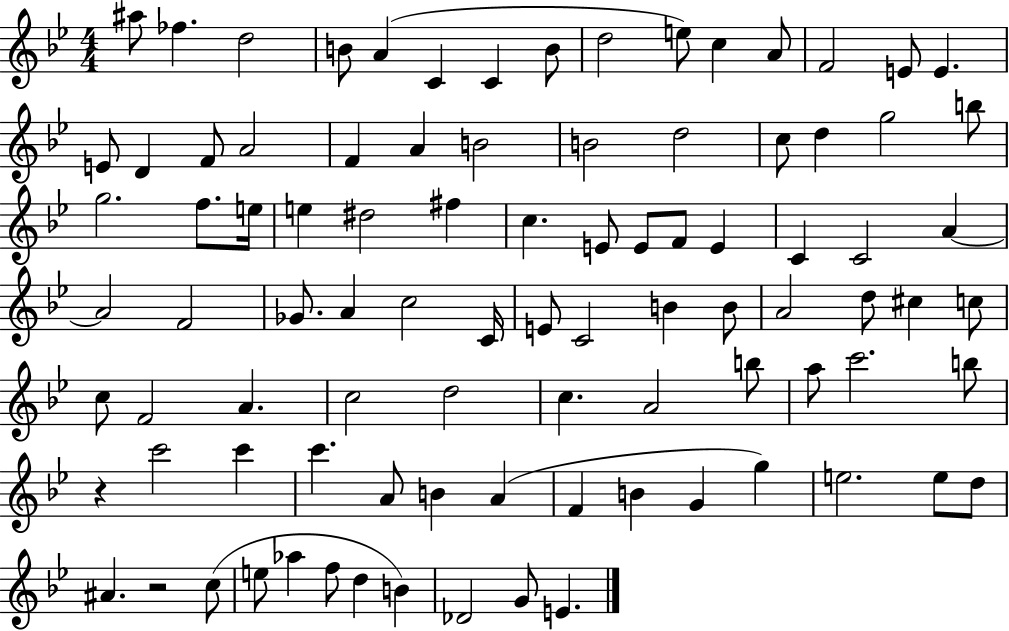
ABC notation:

X:1
T:
M:4/4
L:1/8
K:Bb
^a _f3 d4 | =B (A2 C2 C2 =B | d4 =e) c2 A | F4 =E =E3 |
=E D2 F A4 | F2 A2 =B4 | =B4 d4 | c d2 g4 =b |
g6 f3/2 =e/2 | =e2 ^d4 ^f2 | c3 =E =E F =E2 | C2 C4 A2- |
A4 F4 | _G3/2 A2 c4 C/2 | =E C4 =B2 =B | A4 d ^c2 =c |
c F4 A3 | c4 d4 | c3 A4 =b | a c'6 =b |
z2 c'4 c'2 | c'3 A =B2 (A2 | F2 =B2 G2 g2) | =e6 =e d |
^A3 z4 (c | =e _a2 f d2 =B2) | _D4 G =E3 |]